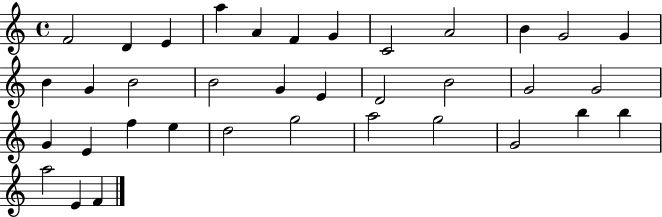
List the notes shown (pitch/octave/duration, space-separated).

F4/h D4/q E4/q A5/q A4/q F4/q G4/q C4/h A4/h B4/q G4/h G4/q B4/q G4/q B4/h B4/h G4/q E4/q D4/h B4/h G4/h G4/h G4/q E4/q F5/q E5/q D5/h G5/h A5/h G5/h G4/h B5/q B5/q A5/h E4/q F4/q